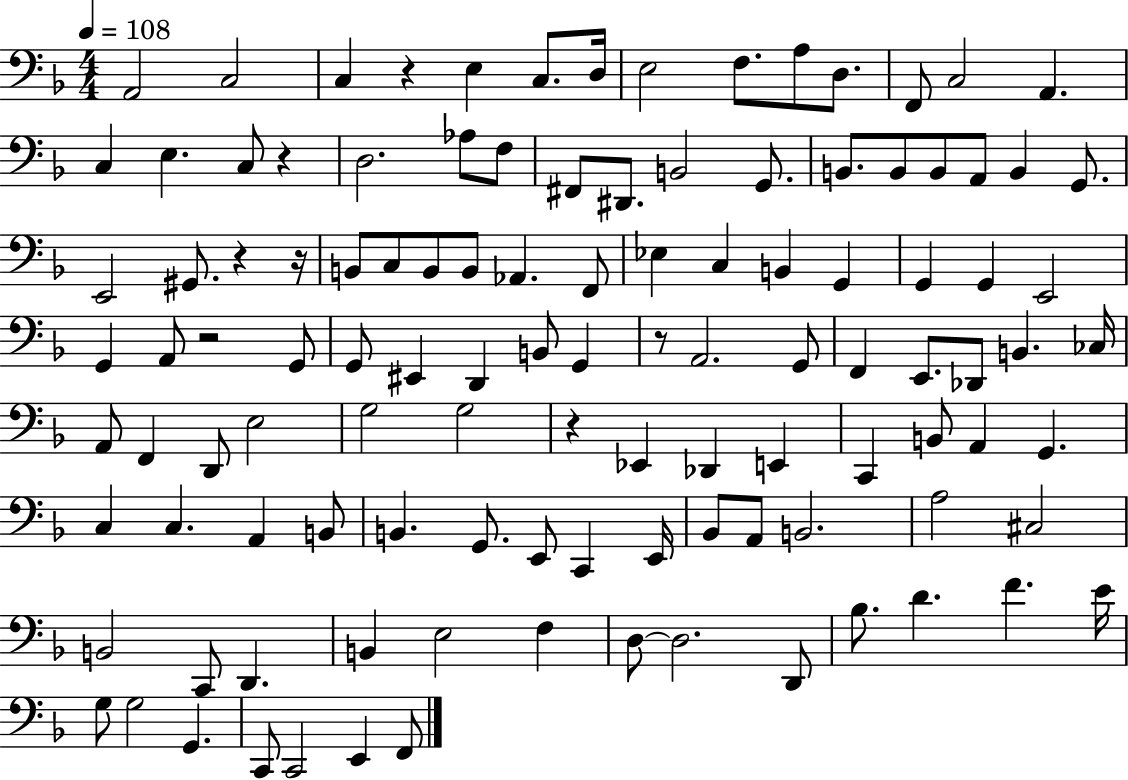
X:1
T:
M:4/4
L:1/8
Q:1/4=108
K:F clef=bass
A,,4 C,4 | C,2 z2 E,2 C,3/2 D,/2 | E,4 F,3/2 A, D,3/2 | F,, C,4 A,,3 |
C,2 E,3 C, z2 | D,6 _A, F, | ^F,, ^D,,3/2 =B,,4 G,,3/2 | =B,,3/2 =B,, =B,, A,, =B,,2 G,,3/2 |
E,,4 ^G,,3/2 z2 z/2 | =B,, C, =B,, =B,, _A,,3 F,, | _E,2 C,2 =B,,2 G,,2 | G,,2 G,,2 E,,4 |
G,,2 A,, z4 G,, | G,, ^E,,2 D,,2 =B,, G,,2 | z A,,6 G,, | F,,2 E,,3/2 _D,, =B,,3 _C,/2 |
A,, F,,2 D,, E,4 | G,4 G,4 | z2 _E,,2 _D,,2 =E,,2 | C,,2 =B,, A,,2 G,,3 |
C,2 C,3 A,,2 =B,, | =B,,3 G,,3/2 E,, C,,2 E,,/2 | B,, A,, =B,,6 | A,4 ^C,4 |
=B,,4 C,, D,,3 | =B,,2 E,4 F,2 | D,- D,6 D,, | B,3/2 D3 F3 E/2 |
G, G,4 G,,3 | C,, C,,4 E,,2 F,, |]